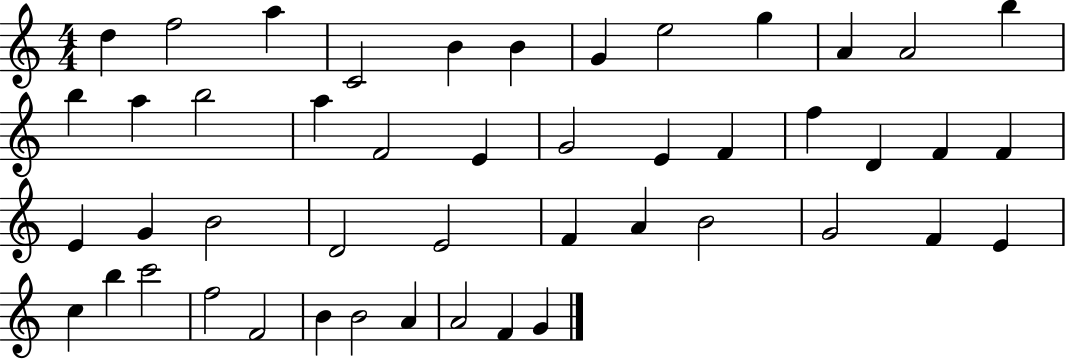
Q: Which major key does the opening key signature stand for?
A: C major